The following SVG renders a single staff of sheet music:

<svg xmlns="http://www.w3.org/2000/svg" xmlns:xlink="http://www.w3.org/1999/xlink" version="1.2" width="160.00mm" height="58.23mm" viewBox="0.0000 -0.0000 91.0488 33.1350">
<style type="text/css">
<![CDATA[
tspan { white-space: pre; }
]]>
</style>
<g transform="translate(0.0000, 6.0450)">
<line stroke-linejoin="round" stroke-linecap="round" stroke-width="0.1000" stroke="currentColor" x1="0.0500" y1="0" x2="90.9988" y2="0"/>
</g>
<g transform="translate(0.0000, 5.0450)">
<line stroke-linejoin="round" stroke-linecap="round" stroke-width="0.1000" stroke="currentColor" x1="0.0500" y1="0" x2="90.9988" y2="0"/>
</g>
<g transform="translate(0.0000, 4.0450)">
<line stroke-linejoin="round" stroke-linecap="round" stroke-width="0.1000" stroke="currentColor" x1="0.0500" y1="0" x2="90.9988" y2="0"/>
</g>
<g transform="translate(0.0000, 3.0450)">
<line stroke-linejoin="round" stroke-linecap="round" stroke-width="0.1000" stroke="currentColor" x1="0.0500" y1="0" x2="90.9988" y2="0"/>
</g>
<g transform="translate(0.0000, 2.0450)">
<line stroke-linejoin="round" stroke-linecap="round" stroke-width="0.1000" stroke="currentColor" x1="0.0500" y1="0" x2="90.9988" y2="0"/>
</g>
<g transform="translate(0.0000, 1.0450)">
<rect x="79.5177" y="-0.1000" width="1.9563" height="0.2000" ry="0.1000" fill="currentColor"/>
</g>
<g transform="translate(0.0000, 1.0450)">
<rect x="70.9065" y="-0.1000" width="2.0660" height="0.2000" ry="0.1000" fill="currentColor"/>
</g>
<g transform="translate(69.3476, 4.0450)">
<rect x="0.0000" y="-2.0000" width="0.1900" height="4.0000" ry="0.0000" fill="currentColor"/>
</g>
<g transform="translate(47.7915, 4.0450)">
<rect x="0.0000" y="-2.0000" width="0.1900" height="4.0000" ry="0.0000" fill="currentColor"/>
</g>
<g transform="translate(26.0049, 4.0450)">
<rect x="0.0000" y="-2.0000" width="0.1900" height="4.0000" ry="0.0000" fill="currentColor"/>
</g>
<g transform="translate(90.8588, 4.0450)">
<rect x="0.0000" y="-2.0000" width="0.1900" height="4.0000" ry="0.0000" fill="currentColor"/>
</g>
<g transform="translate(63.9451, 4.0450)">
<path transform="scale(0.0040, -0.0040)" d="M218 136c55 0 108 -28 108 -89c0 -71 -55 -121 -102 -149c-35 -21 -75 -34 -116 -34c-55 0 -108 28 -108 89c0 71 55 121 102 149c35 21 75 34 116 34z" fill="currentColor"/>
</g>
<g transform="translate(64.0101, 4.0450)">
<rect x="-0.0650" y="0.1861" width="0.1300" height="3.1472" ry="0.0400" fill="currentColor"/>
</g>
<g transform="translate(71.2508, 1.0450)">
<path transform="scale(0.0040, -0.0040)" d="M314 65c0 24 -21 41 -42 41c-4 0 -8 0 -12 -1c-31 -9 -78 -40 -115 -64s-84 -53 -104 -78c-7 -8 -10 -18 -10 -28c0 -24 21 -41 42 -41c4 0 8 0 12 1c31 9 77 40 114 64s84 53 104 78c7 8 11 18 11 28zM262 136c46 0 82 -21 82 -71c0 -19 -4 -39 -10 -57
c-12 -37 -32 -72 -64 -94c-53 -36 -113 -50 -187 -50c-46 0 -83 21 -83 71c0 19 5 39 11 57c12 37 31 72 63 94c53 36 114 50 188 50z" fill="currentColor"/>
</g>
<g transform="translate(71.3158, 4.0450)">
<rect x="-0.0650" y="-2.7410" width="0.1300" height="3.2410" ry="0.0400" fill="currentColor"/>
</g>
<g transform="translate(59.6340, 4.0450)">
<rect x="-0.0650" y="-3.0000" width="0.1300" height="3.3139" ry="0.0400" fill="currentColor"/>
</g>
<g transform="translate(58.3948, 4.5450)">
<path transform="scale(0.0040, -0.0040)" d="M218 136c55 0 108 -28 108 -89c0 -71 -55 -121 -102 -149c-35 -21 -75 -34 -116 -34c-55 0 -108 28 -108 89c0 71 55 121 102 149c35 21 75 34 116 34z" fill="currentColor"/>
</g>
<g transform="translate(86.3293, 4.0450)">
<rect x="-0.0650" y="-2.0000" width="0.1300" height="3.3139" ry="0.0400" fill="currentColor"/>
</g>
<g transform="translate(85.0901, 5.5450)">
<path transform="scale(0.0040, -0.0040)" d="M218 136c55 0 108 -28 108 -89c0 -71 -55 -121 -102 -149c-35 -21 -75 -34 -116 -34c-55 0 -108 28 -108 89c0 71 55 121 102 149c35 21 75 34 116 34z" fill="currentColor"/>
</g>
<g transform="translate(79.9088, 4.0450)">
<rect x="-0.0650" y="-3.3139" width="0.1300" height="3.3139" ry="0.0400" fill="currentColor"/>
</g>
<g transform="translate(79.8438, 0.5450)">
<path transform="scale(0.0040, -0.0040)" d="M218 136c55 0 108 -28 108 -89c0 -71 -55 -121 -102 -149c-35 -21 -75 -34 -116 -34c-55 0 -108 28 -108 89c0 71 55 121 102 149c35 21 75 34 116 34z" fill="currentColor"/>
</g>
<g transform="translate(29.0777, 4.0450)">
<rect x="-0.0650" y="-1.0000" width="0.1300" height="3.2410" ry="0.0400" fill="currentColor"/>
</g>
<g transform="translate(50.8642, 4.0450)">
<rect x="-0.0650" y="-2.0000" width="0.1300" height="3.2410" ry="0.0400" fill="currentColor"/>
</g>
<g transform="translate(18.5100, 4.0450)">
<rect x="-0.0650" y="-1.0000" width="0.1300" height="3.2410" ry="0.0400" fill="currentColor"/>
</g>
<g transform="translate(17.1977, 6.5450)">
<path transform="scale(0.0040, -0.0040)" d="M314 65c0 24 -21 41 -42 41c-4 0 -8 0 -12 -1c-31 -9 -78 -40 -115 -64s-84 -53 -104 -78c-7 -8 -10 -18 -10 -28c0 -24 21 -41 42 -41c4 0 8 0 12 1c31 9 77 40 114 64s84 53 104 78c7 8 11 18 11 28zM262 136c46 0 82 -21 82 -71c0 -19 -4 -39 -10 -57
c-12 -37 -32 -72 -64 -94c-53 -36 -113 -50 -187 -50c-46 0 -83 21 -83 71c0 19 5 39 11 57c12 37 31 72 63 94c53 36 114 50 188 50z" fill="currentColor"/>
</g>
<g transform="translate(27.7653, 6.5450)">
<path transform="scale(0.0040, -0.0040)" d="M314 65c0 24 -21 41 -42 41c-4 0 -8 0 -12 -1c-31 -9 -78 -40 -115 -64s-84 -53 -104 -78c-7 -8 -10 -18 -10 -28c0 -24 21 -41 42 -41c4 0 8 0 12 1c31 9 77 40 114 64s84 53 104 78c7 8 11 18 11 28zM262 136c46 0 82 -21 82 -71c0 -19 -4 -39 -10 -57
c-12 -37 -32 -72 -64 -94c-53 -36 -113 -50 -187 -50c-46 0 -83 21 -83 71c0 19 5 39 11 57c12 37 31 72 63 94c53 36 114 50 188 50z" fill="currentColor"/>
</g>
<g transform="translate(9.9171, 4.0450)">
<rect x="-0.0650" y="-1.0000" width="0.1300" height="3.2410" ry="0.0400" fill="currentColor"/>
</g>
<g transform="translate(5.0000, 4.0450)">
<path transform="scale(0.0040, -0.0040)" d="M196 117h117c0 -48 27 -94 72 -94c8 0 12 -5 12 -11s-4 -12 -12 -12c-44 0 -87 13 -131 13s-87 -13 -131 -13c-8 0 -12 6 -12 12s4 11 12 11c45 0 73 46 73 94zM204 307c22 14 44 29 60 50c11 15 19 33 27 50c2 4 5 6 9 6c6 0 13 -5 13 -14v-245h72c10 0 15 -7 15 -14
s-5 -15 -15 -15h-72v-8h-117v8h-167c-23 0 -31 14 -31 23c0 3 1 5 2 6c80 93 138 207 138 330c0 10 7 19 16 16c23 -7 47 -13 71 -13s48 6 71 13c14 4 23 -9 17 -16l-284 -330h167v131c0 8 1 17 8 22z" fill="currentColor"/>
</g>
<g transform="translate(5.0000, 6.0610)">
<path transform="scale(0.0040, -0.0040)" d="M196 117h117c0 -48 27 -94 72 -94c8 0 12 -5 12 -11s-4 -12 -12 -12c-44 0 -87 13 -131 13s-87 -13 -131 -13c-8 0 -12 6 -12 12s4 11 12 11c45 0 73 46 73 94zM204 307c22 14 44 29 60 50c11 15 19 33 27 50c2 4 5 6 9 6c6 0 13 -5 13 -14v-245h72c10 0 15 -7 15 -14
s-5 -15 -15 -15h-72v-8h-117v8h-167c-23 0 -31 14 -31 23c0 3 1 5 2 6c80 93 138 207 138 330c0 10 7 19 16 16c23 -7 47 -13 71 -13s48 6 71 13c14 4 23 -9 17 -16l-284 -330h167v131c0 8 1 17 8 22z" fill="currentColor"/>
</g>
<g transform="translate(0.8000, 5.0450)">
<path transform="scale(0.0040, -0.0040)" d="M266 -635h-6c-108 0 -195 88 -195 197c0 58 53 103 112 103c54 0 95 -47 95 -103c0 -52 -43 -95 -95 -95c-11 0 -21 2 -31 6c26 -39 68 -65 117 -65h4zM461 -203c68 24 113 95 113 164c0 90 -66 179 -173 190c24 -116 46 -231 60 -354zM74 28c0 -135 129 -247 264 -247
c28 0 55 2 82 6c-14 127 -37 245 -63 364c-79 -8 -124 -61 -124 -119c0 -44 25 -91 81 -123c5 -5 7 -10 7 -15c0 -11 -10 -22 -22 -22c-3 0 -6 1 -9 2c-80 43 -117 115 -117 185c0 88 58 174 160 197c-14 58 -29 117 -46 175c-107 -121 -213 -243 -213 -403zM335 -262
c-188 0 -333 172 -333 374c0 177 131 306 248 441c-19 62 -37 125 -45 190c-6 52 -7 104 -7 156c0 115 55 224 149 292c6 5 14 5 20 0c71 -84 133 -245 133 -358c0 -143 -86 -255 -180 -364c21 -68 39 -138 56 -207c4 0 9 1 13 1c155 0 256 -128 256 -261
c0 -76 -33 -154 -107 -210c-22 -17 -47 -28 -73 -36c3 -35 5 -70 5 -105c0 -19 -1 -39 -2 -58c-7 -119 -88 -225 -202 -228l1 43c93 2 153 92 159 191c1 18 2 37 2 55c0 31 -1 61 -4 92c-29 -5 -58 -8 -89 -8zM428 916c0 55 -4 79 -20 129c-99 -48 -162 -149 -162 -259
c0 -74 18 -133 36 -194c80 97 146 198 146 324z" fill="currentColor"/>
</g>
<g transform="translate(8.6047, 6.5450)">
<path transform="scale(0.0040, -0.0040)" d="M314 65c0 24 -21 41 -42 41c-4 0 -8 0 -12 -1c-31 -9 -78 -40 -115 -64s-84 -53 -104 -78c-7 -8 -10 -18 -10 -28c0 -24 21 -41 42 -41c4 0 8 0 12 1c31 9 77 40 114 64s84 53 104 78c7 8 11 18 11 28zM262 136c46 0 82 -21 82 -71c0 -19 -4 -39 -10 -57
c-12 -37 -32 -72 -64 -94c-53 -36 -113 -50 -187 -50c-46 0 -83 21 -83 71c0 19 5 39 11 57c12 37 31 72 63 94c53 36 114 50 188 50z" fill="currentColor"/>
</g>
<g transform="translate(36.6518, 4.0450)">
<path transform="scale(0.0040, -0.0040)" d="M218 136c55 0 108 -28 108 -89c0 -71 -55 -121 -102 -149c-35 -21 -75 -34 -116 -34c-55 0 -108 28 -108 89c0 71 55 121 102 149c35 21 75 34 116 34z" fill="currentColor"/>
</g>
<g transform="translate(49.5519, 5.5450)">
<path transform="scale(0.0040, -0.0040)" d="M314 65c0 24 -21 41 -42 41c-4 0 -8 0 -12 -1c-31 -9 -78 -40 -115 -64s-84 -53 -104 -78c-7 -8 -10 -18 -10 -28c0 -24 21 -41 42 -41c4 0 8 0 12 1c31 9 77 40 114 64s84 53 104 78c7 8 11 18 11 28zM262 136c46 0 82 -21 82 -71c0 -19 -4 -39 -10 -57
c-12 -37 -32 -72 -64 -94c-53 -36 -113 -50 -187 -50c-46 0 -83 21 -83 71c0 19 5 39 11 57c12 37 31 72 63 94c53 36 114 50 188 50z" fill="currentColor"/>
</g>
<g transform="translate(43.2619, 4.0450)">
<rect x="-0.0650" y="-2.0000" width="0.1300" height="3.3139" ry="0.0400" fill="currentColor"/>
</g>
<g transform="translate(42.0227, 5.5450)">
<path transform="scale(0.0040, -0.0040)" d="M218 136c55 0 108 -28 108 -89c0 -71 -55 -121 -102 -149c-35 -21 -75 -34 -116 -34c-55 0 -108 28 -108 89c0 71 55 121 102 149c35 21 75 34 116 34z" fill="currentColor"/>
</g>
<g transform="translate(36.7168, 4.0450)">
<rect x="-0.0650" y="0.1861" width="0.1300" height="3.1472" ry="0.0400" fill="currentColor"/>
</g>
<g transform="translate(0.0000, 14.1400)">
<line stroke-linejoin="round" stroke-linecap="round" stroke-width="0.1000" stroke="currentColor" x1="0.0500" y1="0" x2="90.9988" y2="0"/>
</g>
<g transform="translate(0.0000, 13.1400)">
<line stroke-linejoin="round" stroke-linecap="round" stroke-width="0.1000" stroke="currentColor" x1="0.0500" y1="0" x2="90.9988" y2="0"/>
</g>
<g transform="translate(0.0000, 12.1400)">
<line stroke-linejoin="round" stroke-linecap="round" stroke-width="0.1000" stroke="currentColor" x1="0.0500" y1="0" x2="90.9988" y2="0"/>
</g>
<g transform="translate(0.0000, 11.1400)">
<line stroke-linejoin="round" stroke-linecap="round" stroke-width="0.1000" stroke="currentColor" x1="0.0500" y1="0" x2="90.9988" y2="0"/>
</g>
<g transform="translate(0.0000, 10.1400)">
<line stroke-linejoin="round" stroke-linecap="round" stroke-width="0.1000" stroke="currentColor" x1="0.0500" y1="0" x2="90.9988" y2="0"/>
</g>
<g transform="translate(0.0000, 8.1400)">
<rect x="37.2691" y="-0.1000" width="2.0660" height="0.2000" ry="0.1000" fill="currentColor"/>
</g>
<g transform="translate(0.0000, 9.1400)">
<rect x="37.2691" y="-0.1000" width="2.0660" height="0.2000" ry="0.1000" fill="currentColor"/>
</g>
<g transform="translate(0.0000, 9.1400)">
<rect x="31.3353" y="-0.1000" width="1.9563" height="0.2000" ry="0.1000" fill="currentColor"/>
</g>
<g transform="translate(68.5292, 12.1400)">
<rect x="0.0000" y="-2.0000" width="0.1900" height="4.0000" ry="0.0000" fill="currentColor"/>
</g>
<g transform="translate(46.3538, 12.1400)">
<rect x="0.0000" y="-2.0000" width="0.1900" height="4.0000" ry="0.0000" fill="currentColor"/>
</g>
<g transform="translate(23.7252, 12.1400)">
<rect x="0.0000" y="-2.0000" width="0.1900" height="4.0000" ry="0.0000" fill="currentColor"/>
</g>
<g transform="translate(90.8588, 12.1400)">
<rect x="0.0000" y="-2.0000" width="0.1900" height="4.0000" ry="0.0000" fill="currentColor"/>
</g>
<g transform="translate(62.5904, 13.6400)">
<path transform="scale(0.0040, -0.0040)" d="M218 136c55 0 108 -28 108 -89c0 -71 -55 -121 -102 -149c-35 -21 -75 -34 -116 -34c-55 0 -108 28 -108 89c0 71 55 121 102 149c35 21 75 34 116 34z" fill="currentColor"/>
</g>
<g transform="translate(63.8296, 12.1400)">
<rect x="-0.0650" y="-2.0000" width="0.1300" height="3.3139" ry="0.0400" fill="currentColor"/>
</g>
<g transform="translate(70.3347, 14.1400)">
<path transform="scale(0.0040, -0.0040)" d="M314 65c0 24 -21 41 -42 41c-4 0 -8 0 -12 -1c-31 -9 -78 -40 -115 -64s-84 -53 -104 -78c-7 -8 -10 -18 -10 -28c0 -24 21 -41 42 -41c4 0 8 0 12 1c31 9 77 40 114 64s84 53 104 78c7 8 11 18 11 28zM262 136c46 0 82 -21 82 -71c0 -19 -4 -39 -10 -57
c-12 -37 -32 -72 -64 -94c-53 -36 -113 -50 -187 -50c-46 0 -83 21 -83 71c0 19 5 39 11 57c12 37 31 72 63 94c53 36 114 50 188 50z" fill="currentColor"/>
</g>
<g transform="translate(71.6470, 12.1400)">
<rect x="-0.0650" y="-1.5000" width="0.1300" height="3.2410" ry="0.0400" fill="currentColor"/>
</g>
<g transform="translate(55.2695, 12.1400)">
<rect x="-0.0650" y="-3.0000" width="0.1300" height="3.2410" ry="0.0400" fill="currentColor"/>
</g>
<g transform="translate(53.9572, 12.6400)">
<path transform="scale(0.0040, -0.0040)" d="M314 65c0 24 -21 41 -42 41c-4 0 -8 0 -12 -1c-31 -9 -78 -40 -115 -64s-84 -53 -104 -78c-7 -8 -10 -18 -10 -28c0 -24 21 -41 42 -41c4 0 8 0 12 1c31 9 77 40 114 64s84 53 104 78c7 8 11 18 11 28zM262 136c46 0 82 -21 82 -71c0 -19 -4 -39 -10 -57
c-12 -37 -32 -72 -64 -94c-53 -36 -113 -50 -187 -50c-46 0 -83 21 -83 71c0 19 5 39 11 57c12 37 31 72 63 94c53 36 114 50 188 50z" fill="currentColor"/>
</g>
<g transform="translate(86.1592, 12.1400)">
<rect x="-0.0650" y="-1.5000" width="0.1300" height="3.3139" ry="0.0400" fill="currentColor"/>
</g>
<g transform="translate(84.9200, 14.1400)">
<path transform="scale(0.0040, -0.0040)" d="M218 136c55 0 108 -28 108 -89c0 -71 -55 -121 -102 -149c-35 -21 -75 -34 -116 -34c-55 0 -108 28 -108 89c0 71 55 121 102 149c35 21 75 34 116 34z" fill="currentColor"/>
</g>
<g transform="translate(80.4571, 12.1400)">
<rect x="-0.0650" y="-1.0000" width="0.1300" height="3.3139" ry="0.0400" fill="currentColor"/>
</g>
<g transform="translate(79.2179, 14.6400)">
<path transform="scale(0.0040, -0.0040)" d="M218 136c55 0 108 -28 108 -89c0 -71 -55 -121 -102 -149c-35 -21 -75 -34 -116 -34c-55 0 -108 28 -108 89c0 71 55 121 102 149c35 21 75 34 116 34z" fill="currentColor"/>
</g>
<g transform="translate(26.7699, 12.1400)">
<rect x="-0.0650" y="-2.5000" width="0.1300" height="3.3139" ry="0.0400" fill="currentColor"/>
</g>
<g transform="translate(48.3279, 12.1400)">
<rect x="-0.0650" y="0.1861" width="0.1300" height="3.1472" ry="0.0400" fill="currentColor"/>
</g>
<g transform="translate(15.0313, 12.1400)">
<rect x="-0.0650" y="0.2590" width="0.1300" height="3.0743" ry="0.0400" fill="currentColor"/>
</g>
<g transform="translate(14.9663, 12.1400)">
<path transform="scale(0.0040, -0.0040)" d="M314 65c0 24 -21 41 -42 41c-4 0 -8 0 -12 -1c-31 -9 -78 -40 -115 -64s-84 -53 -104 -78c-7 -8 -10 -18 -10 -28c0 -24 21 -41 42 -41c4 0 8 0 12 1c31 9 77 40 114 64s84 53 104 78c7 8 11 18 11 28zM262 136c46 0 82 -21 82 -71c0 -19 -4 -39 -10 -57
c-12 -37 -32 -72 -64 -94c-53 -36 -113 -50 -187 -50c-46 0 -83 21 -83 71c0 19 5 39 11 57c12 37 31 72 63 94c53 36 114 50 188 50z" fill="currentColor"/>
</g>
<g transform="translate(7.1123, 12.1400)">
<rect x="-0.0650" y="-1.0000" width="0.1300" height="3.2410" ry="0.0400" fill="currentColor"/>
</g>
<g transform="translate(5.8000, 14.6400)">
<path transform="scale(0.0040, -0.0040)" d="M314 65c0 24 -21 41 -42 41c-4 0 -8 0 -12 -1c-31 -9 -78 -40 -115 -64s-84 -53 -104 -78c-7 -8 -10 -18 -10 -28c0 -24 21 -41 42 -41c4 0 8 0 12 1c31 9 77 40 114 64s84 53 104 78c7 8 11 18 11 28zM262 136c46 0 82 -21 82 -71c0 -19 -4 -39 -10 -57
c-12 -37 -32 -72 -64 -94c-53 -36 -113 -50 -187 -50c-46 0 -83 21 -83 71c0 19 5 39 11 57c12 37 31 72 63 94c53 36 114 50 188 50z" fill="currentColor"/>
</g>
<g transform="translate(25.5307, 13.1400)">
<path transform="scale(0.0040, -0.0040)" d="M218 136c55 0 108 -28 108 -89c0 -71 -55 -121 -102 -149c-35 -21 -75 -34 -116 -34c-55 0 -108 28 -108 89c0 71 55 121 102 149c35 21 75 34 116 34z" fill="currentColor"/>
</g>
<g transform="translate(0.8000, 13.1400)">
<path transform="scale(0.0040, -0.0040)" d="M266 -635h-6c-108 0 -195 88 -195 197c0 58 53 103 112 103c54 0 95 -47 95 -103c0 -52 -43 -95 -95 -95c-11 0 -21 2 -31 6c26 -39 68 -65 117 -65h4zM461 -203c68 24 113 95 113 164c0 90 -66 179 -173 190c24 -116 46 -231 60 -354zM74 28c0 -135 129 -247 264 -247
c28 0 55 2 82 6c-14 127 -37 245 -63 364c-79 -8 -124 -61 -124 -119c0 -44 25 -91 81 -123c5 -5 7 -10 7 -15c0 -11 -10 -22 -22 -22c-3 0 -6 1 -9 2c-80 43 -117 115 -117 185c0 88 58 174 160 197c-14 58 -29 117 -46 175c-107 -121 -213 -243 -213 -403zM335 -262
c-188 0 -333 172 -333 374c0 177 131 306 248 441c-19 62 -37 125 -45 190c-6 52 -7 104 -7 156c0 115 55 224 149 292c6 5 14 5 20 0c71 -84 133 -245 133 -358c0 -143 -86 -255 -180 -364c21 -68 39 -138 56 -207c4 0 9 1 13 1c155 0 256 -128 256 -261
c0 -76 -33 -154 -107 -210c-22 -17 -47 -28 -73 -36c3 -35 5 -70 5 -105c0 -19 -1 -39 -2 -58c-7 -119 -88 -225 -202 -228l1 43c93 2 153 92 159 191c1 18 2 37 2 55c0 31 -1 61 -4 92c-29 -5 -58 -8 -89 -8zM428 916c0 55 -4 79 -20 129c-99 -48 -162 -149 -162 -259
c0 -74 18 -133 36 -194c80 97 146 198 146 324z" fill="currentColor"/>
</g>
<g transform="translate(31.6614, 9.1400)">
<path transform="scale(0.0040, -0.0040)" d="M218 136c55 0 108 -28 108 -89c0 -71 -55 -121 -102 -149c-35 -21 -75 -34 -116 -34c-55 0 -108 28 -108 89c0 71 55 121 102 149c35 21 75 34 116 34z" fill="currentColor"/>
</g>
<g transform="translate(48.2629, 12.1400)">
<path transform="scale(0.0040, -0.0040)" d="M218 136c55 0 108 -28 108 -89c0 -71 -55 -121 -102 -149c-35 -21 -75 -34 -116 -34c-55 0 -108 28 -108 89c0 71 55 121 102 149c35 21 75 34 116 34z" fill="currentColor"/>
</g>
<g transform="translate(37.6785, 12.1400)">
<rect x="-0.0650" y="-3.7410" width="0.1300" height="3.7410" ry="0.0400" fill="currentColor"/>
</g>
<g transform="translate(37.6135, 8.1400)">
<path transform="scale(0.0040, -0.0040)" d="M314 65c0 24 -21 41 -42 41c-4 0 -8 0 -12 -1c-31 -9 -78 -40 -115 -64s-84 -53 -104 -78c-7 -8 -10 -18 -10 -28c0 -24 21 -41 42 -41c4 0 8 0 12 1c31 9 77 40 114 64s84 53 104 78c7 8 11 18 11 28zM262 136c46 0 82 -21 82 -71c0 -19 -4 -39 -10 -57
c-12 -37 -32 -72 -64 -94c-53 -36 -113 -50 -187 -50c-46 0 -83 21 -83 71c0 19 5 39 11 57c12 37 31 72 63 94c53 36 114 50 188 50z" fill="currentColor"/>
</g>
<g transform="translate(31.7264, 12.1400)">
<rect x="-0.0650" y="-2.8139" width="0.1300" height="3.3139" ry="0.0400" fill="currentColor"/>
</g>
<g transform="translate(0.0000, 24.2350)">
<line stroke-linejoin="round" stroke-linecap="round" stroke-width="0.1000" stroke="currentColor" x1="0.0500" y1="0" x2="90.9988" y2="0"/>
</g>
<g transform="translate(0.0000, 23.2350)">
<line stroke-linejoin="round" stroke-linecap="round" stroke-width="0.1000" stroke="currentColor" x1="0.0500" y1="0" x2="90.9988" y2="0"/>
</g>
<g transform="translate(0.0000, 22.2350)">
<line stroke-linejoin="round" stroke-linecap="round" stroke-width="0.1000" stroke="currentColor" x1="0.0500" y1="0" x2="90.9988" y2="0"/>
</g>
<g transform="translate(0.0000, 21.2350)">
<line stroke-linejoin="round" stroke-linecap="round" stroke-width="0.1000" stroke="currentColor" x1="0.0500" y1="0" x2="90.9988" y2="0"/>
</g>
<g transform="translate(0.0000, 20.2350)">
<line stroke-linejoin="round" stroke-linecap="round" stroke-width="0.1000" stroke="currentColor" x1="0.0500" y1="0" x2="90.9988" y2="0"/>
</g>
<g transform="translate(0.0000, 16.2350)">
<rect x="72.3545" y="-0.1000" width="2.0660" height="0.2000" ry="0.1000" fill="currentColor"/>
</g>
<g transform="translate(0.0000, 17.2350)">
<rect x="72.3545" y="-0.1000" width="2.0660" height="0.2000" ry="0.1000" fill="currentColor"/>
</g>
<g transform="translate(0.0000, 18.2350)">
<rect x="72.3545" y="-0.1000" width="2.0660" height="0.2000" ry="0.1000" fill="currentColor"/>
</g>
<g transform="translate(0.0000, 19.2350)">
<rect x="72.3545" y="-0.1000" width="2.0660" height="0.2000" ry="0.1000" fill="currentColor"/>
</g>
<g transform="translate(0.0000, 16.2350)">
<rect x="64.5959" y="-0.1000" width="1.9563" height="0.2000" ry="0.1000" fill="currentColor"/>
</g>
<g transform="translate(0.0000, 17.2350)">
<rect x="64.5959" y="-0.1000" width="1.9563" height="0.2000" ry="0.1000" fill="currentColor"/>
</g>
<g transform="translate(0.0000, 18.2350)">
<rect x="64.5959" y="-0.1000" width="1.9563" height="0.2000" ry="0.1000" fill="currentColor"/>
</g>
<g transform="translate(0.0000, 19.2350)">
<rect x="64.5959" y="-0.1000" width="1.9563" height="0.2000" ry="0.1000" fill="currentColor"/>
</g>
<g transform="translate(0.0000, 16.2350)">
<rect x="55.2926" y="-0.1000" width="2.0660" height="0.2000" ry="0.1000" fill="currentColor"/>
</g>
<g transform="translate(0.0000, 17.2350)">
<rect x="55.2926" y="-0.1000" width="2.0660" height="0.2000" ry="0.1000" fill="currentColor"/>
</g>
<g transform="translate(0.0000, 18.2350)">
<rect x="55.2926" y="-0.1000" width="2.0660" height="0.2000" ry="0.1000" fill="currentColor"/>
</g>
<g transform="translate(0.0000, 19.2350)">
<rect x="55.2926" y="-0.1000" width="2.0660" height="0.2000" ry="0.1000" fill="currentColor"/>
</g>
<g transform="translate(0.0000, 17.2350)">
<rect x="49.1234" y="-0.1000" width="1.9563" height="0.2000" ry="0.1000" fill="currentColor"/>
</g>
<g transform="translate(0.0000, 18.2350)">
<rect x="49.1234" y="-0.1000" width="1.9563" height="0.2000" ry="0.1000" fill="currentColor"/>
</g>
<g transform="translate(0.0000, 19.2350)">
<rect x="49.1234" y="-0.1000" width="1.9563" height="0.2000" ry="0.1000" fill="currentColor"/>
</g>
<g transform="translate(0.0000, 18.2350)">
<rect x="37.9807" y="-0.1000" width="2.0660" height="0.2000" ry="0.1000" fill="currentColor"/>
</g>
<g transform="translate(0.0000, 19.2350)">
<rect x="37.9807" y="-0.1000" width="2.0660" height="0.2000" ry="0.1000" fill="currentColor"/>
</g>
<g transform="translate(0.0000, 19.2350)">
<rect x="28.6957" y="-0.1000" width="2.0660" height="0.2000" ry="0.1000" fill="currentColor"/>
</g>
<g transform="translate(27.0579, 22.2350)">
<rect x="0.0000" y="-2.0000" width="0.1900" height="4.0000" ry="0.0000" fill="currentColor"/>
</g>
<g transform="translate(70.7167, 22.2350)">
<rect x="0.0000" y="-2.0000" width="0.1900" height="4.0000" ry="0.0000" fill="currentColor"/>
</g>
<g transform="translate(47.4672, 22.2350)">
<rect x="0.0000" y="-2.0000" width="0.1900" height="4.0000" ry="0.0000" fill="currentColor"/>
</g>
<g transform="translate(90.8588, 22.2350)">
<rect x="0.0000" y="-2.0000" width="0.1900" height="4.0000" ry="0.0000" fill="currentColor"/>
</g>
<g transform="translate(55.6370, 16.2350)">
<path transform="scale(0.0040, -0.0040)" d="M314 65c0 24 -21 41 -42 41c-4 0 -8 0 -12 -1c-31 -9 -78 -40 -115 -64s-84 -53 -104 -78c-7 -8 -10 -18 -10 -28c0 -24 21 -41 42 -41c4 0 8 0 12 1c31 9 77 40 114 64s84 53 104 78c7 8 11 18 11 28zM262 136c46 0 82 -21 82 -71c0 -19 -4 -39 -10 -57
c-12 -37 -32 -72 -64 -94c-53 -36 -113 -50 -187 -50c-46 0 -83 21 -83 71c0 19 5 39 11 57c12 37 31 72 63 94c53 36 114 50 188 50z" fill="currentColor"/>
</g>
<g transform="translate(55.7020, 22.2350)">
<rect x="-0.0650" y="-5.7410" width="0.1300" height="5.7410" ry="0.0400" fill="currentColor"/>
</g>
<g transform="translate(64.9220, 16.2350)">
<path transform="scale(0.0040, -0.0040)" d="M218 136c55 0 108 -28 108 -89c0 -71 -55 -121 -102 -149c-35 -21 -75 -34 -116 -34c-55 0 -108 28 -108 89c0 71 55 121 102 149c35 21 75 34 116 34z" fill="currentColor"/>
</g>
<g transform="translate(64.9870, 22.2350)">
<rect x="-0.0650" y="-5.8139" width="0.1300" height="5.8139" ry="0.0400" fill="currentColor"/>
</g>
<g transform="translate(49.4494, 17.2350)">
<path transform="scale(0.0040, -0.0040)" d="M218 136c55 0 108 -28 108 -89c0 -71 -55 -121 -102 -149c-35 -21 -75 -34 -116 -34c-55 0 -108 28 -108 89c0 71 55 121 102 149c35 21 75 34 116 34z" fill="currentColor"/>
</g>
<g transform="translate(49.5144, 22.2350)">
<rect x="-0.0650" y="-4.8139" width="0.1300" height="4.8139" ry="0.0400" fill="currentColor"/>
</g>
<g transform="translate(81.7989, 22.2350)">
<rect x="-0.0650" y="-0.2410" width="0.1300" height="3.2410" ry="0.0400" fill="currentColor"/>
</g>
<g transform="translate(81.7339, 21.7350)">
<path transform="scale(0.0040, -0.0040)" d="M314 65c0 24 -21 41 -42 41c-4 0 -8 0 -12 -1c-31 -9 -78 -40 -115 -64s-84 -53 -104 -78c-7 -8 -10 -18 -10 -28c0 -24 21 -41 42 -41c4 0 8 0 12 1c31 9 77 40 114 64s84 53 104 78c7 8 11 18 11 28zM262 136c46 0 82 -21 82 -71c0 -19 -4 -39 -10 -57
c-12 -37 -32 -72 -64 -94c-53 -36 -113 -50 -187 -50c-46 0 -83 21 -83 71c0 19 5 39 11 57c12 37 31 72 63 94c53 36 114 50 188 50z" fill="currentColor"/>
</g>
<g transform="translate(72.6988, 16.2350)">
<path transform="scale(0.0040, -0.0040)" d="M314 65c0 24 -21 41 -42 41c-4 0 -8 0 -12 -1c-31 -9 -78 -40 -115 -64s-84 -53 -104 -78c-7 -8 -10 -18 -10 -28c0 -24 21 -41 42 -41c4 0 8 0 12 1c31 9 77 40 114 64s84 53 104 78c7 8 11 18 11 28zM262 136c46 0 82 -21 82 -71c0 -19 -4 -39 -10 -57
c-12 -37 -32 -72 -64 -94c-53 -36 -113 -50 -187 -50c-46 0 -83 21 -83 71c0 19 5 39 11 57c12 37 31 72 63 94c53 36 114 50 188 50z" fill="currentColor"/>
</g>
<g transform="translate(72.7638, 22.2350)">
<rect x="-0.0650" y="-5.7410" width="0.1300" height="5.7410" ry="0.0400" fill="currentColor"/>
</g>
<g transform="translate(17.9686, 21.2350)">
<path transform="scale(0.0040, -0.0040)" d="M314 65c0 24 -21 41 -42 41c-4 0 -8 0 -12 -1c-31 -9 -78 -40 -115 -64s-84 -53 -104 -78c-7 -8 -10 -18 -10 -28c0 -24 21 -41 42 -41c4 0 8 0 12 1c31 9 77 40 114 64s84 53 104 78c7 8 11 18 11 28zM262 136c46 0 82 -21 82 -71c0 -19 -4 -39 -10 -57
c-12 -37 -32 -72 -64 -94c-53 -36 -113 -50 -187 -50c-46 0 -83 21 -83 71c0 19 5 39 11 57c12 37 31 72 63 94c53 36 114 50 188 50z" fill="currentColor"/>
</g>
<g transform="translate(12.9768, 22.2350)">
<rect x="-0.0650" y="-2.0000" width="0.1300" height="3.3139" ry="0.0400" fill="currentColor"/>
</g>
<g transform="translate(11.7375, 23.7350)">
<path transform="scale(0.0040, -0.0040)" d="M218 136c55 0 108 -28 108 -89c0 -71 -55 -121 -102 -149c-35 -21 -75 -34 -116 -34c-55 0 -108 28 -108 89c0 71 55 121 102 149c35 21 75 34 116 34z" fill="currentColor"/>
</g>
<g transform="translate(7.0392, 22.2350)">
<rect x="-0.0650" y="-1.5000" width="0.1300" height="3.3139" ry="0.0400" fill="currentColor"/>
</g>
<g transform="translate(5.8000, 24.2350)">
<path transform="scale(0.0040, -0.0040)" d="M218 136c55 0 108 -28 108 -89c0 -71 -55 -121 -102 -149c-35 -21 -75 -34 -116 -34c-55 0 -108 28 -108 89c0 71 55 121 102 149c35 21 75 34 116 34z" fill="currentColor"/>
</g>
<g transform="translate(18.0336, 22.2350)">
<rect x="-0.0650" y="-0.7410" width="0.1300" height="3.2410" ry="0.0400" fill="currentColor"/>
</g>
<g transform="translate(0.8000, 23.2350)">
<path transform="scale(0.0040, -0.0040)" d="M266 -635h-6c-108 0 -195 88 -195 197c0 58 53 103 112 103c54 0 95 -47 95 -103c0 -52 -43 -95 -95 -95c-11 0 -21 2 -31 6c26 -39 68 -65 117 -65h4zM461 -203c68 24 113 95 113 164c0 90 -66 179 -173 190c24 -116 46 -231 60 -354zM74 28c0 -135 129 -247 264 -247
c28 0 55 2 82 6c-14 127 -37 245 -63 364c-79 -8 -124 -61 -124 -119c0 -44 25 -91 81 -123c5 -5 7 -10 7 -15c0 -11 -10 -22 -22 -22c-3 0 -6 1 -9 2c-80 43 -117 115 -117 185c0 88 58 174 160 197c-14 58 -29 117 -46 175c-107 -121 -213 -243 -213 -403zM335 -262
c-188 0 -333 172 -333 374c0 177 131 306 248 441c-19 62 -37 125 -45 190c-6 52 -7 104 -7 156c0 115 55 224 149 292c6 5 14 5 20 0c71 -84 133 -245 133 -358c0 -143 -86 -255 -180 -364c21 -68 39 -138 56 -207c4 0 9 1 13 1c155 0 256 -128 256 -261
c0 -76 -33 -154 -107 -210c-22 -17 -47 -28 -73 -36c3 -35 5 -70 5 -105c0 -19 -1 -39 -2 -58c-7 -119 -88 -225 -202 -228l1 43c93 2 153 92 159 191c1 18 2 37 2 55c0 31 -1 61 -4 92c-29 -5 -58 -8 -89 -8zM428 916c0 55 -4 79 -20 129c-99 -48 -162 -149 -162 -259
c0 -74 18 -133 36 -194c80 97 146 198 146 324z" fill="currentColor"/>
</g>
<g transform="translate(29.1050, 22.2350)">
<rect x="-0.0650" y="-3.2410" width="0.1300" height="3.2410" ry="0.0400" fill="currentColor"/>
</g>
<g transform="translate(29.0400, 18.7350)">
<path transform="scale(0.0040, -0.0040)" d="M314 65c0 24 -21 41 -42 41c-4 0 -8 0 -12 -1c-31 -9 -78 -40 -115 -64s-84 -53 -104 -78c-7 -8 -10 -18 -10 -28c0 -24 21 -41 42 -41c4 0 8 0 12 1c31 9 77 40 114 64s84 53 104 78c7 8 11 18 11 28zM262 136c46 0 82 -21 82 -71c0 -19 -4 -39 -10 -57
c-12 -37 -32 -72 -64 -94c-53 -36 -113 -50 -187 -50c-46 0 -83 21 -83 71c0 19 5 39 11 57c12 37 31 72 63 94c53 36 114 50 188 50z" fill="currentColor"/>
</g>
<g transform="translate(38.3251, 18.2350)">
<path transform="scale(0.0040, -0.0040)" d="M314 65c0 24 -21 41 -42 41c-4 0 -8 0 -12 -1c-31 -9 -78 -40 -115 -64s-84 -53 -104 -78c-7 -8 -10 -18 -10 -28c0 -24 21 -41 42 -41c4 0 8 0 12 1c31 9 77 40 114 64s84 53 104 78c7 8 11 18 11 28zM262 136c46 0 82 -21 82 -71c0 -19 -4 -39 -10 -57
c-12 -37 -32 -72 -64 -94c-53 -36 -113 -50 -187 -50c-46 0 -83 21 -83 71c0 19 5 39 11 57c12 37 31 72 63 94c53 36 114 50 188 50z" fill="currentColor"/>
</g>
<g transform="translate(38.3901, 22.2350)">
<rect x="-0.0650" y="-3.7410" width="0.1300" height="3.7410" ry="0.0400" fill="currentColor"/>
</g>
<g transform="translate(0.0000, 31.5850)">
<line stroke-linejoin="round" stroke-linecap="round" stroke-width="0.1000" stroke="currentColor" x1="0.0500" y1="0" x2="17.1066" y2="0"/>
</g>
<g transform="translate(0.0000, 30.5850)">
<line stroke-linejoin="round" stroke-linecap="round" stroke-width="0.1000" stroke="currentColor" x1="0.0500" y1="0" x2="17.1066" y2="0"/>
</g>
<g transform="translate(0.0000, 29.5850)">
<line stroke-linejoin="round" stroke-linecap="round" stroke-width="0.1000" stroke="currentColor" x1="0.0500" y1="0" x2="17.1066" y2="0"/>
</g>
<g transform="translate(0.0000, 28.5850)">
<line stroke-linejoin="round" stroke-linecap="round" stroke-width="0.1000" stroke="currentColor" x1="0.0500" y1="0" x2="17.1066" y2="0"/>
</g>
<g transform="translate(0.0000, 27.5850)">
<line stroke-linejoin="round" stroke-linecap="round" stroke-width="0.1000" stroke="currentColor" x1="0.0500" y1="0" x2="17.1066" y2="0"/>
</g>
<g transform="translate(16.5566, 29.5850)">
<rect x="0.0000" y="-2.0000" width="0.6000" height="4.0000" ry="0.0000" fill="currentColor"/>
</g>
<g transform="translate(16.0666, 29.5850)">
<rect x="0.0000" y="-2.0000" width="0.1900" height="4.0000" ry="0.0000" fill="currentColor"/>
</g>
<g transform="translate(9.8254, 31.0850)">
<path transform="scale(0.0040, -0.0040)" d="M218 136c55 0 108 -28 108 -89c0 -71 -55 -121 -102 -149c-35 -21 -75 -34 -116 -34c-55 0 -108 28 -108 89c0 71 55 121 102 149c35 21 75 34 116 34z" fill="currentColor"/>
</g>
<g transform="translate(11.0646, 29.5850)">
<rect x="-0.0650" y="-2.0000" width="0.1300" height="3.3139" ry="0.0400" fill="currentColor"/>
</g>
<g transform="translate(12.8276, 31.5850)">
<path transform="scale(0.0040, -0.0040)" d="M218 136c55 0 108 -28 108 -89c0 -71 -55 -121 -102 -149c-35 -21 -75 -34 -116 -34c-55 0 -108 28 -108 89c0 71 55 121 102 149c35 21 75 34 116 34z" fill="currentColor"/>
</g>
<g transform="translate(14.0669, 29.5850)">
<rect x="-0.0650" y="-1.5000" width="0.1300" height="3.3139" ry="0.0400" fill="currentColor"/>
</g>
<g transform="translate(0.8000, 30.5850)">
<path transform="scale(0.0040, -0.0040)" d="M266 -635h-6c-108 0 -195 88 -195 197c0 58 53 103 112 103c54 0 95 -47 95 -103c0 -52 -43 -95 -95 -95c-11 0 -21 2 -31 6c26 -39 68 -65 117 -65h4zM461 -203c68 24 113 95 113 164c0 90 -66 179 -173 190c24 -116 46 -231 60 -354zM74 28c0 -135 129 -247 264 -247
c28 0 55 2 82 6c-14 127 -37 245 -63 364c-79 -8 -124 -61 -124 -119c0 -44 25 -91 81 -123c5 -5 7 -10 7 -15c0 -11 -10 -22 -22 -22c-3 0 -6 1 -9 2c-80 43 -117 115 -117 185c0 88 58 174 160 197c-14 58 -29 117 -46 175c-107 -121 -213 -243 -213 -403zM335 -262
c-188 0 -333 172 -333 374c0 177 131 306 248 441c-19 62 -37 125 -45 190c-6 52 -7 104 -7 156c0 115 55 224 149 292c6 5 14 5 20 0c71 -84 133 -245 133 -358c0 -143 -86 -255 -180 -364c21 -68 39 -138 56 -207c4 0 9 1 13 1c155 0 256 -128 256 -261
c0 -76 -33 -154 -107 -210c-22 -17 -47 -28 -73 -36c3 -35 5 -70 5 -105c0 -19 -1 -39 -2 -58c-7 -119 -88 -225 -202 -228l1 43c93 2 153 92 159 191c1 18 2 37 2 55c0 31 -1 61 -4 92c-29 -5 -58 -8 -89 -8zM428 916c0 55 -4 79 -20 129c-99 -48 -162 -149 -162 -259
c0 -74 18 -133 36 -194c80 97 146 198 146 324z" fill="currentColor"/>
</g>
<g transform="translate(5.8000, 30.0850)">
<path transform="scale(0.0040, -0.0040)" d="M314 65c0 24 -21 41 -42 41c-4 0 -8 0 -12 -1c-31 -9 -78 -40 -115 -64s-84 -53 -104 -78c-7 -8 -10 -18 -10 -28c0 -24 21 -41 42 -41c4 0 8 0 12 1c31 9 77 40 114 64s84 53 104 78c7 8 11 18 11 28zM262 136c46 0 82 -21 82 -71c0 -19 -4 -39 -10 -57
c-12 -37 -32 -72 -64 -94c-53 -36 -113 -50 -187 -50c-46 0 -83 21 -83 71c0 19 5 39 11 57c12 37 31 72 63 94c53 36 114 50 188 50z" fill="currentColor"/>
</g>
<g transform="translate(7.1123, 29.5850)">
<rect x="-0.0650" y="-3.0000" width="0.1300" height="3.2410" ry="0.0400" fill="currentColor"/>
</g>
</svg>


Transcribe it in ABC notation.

X:1
T:
M:4/4
L:1/8
K:C
D4 D4 | D4 B2 F2 | F4 A2 B2 | a4 b2 F2 |
D4 B4 | G2 a2 c'4 | B2 A4 F2 | E4 D2 E2 |
E2 F2 d4 | b4 c'4 | e'2 g'4 g'2 | g'4 c4 |
A4 F2 E2 |]